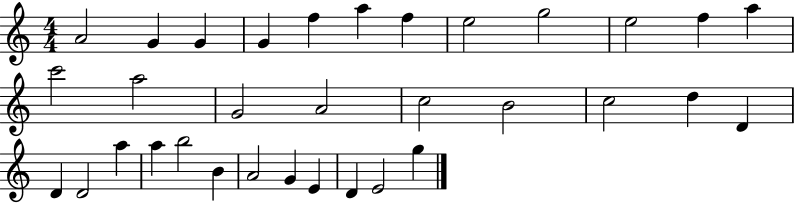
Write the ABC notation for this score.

X:1
T:
M:4/4
L:1/8
K:C
A4 G2 G2 | G2 f2 a2 f2 | e4 g4 | e4 f2 a2 |
c'4 a4 | G4 A4 | c4 B4 | c4 d2 D2 |
D2 D4 a2 | a2 b4 B2 | A4 G2 E2 | D2 E4 g2 |]